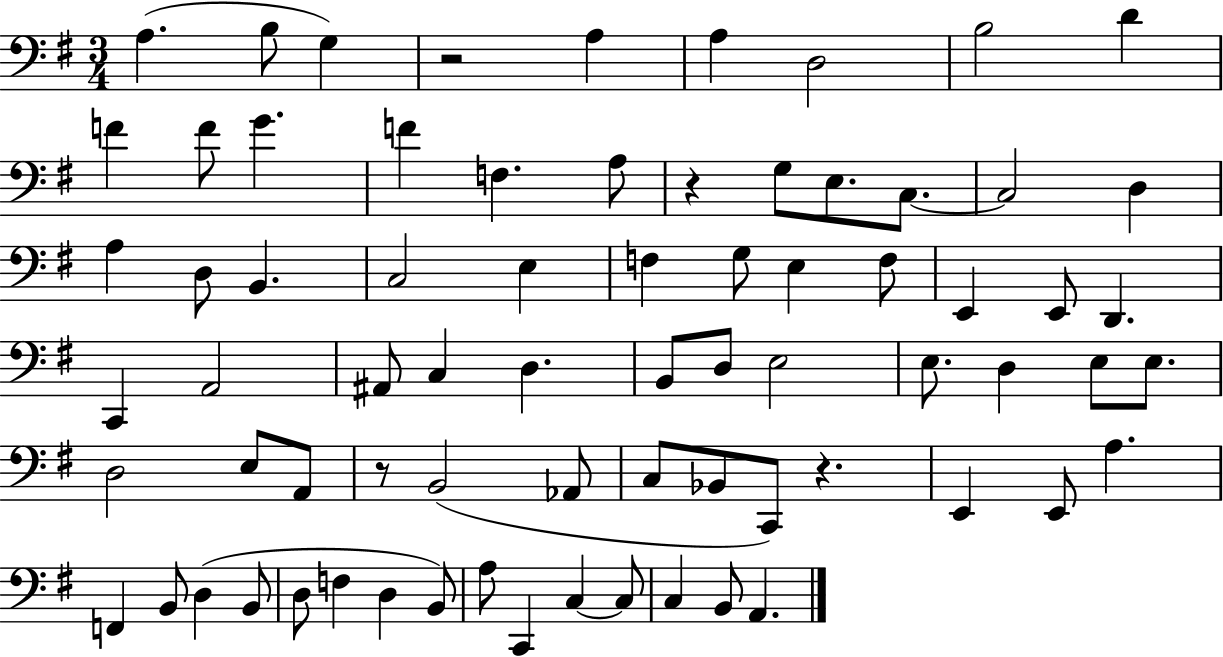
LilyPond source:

{
  \clef bass
  \numericTimeSignature
  \time 3/4
  \key g \major
  a4.( b8 g4) | r2 a4 | a4 d2 | b2 d'4 | \break f'4 f'8 g'4. | f'4 f4. a8 | r4 g8 e8. c8.~ | c2 d4 | \break a4 d8 b,4. | c2 e4 | f4 g8 e4 f8 | e,4 e,8 d,4. | \break c,4 a,2 | ais,8 c4 d4. | b,8 d8 e2 | e8. d4 e8 e8. | \break d2 e8 a,8 | r8 b,2( aes,8 | c8 bes,8 c,8) r4. | e,4 e,8 a4. | \break f,4 b,8 d4( b,8 | d8 f4 d4 b,8) | a8 c,4 c4~ c8 | c4 b,8 a,4. | \break \bar "|."
}